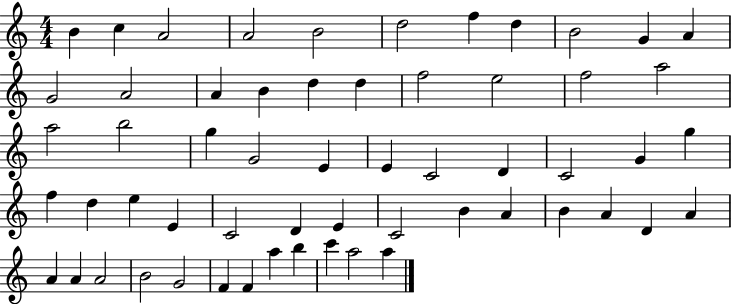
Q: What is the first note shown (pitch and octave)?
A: B4